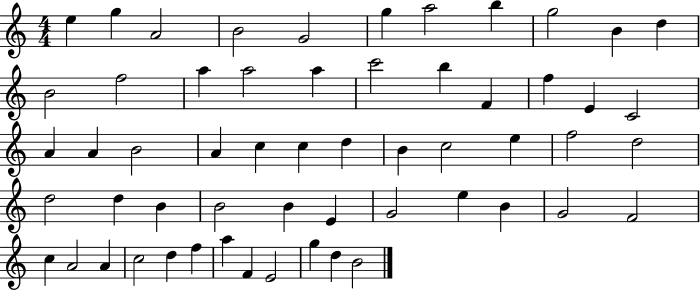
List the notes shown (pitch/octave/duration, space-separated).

E5/q G5/q A4/h B4/h G4/h G5/q A5/h B5/q G5/h B4/q D5/q B4/h F5/h A5/q A5/h A5/q C6/h B5/q F4/q F5/q E4/q C4/h A4/q A4/q B4/h A4/q C5/q C5/q D5/q B4/q C5/h E5/q F5/h D5/h D5/h D5/q B4/q B4/h B4/q E4/q G4/h E5/q B4/q G4/h F4/h C5/q A4/h A4/q C5/h D5/q F5/q A5/q F4/q E4/h G5/q D5/q B4/h